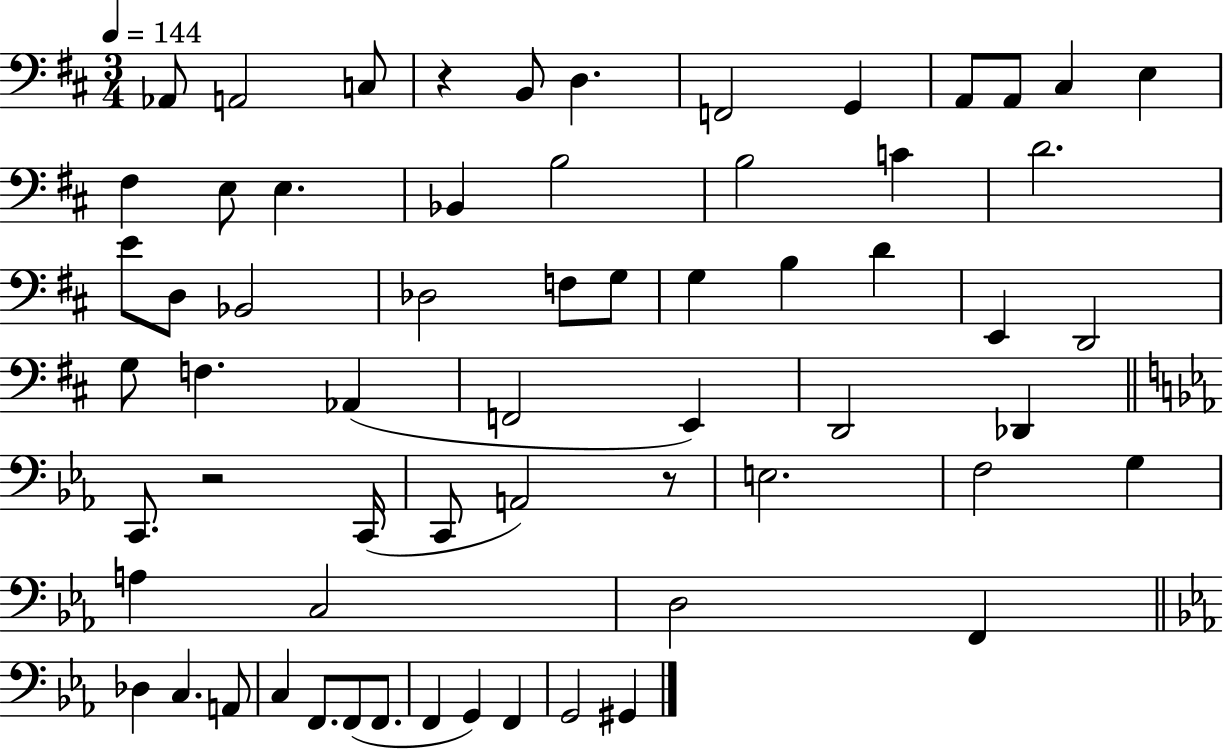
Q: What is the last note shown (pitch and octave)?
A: G#2